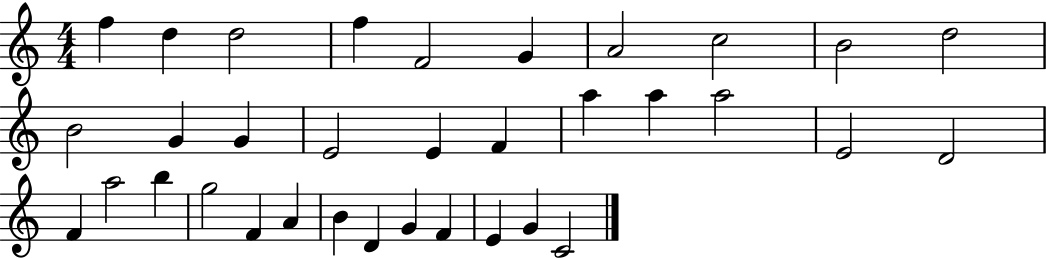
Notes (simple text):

F5/q D5/q D5/h F5/q F4/h G4/q A4/h C5/h B4/h D5/h B4/h G4/q G4/q E4/h E4/q F4/q A5/q A5/q A5/h E4/h D4/h F4/q A5/h B5/q G5/h F4/q A4/q B4/q D4/q G4/q F4/q E4/q G4/q C4/h